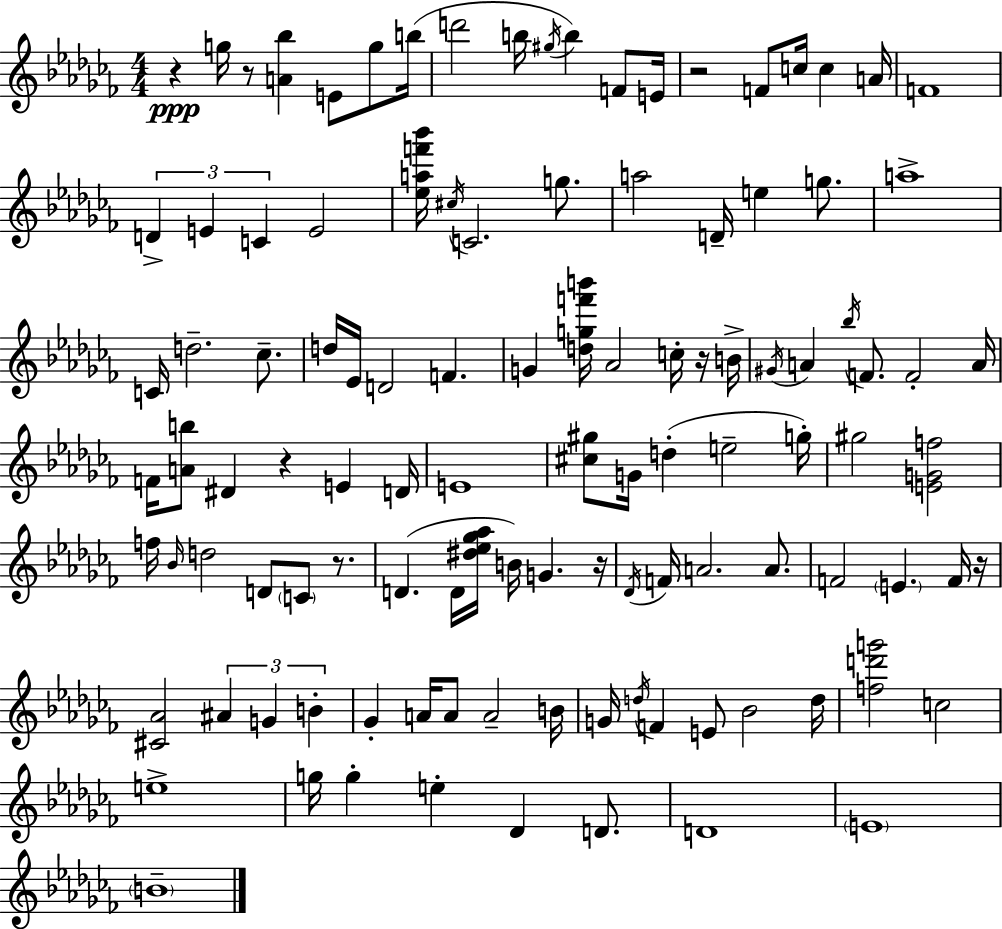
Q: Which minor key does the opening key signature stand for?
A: Ab minor